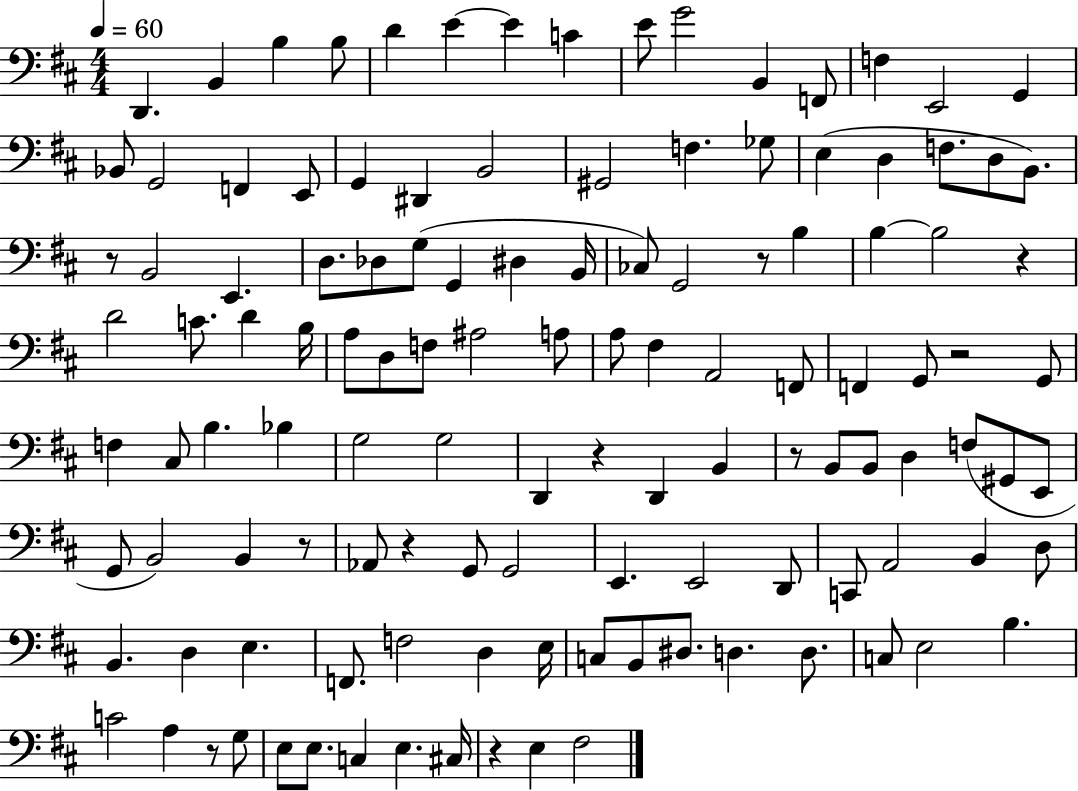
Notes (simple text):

D2/q. B2/q B3/q B3/e D4/q E4/q E4/q C4/q E4/e G4/h B2/q F2/e F3/q E2/h G2/q Bb2/e G2/h F2/q E2/e G2/q D#2/q B2/h G#2/h F3/q. Gb3/e E3/q D3/q F3/e. D3/e B2/e. R/e B2/h E2/q. D3/e. Db3/e G3/e G2/q D#3/q B2/s Cb3/e G2/h R/e B3/q B3/q B3/h R/q D4/h C4/e. D4/q B3/s A3/e D3/e F3/e A#3/h A3/e A3/e F#3/q A2/h F2/e F2/q G2/e R/h G2/e F3/q C#3/e B3/q. Bb3/q G3/h G3/h D2/q R/q D2/q B2/q R/e B2/e B2/e D3/q F3/e G#2/e E2/e G2/e B2/h B2/q R/e Ab2/e R/q G2/e G2/h E2/q. E2/h D2/e C2/e A2/h B2/q D3/e B2/q. D3/q E3/q. F2/e. F3/h D3/q E3/s C3/e B2/e D#3/e. D3/q. D3/e. C3/e E3/h B3/q. C4/h A3/q R/e G3/e E3/e E3/e. C3/q E3/q. C#3/s R/q E3/q F#3/h